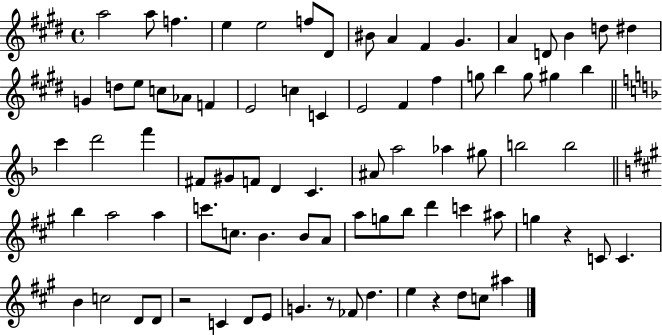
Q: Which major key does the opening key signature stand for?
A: E major